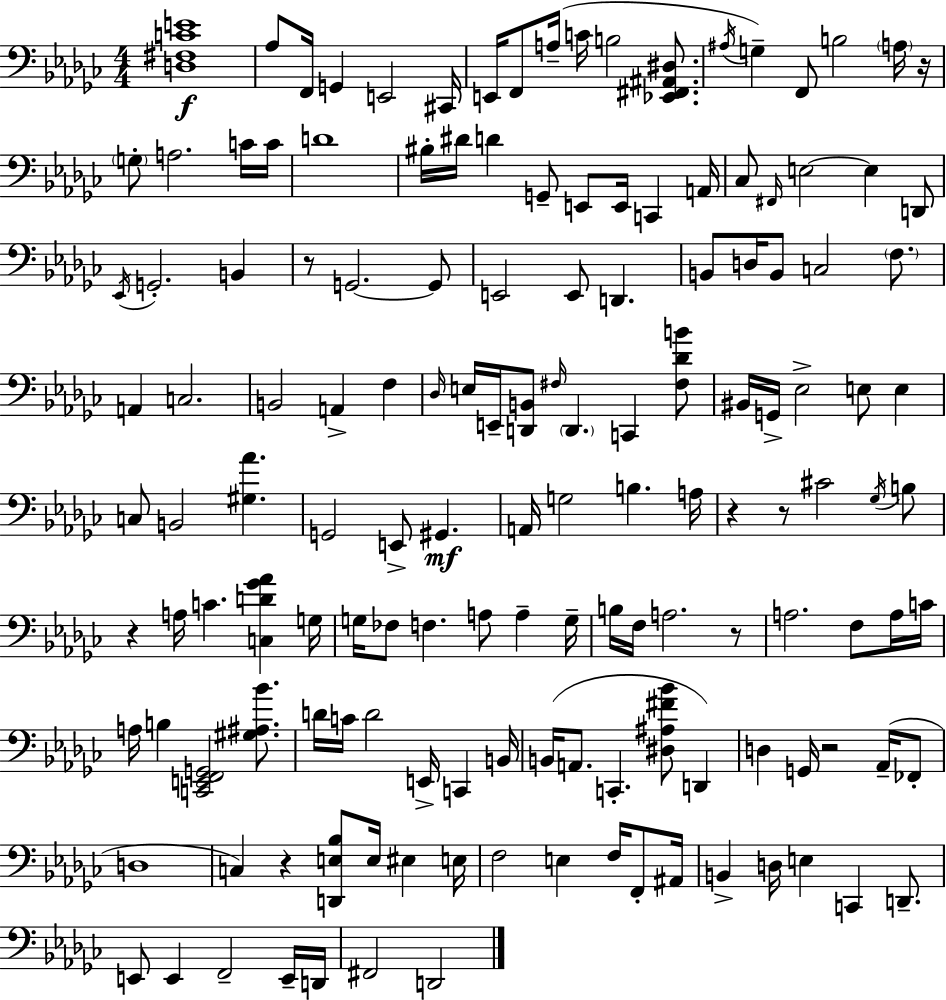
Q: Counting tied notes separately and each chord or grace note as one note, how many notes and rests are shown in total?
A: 146